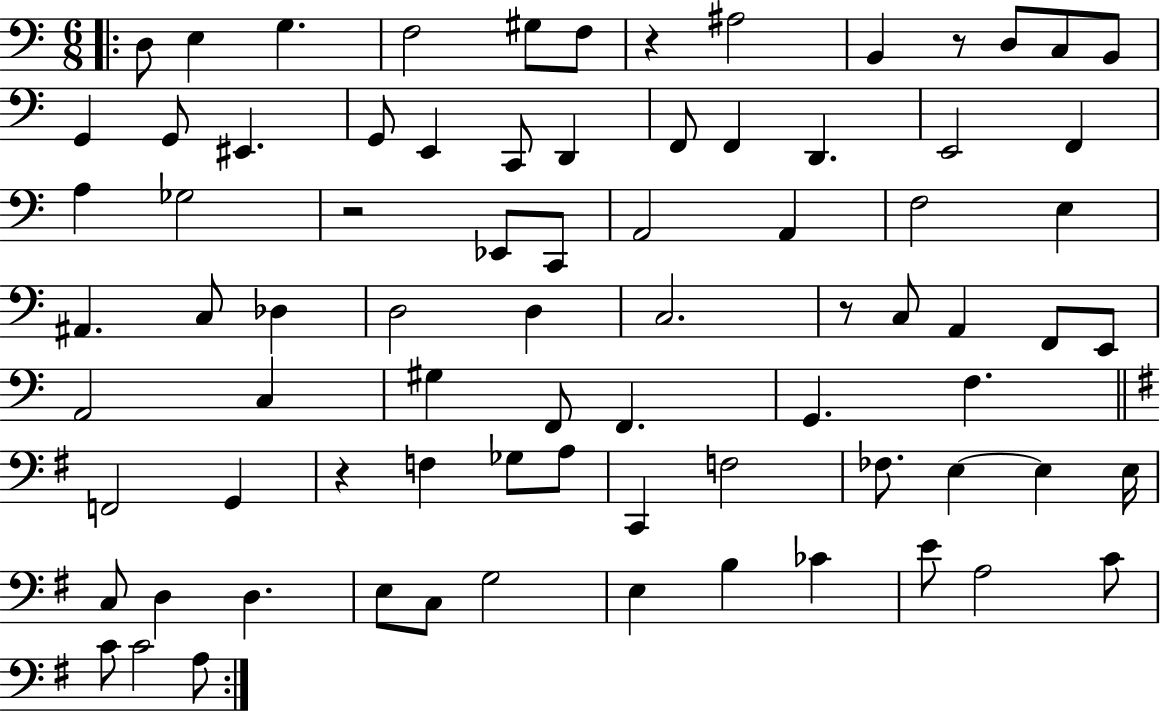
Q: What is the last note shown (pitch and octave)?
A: A3